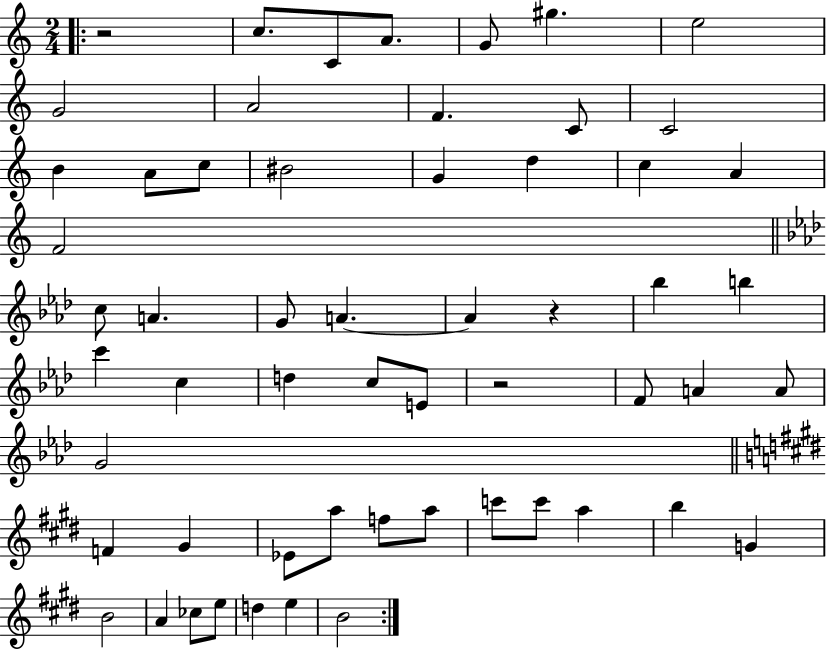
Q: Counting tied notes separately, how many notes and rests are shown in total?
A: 57